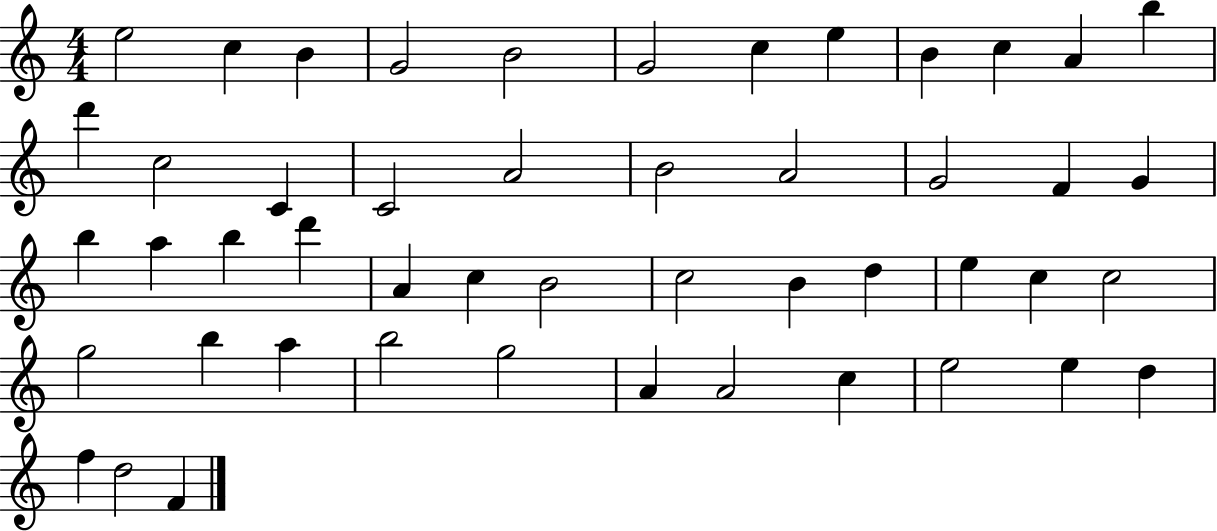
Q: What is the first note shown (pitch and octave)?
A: E5